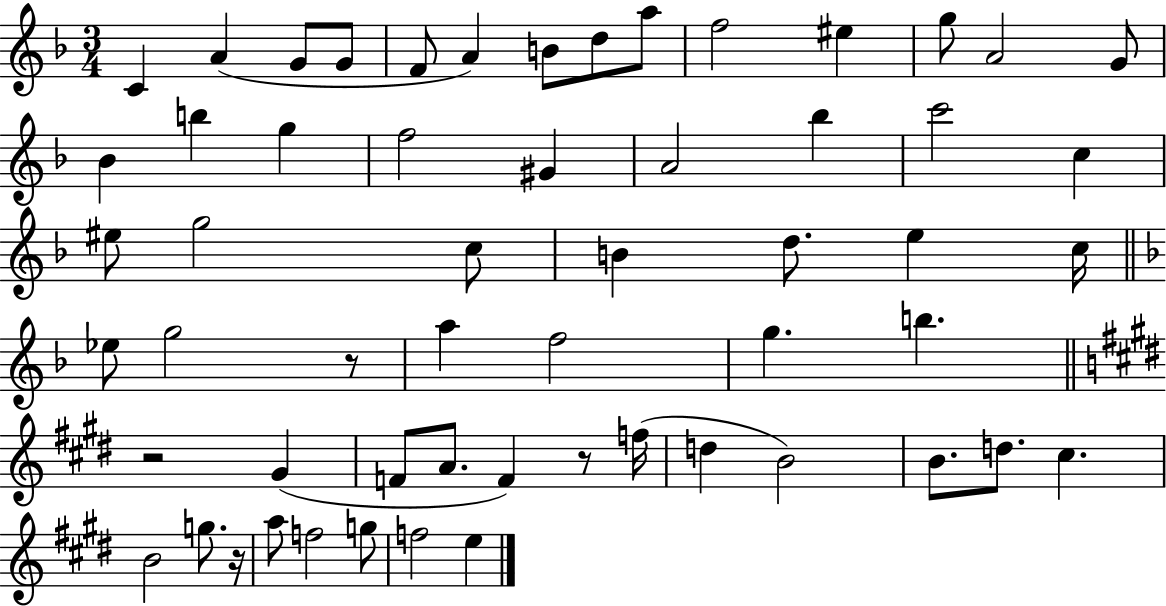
X:1
T:
M:3/4
L:1/8
K:F
C2 (A2 G G | F A2) =B d a | f4 ^e2 | g A4 G |
B2 =b2 g2 | f4 ^G2 | A4 b2 | c'4 c2 |
^e g4 c | =B2 d3/2 e2 c/2 ||
K:F
_e g4 z | a2 f4 | g3 =b3 ||
K:E
z4 (G2 | =F A3/2 =F2) z (=f/2 | =d2 B4) | B3/2 =d3/2 c3 |
B4 =g3/2 z/2 | a =f4 =g | =f4 e2 |]